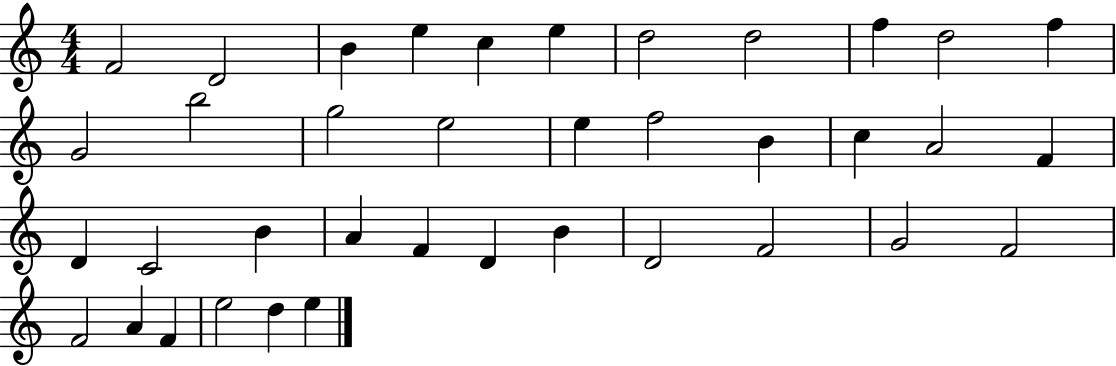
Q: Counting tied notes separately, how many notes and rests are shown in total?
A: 38